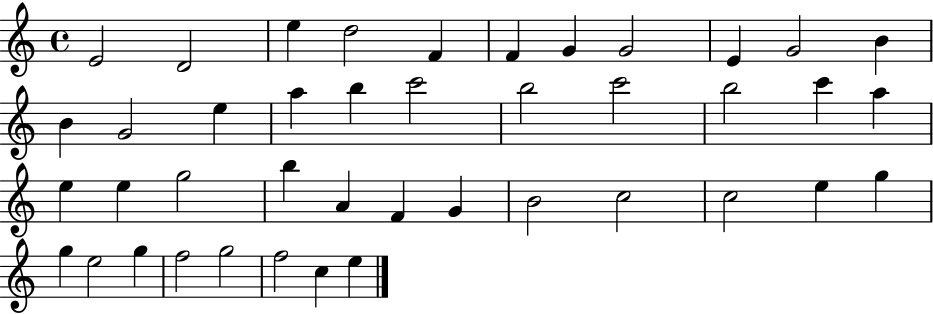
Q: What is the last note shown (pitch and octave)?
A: E5